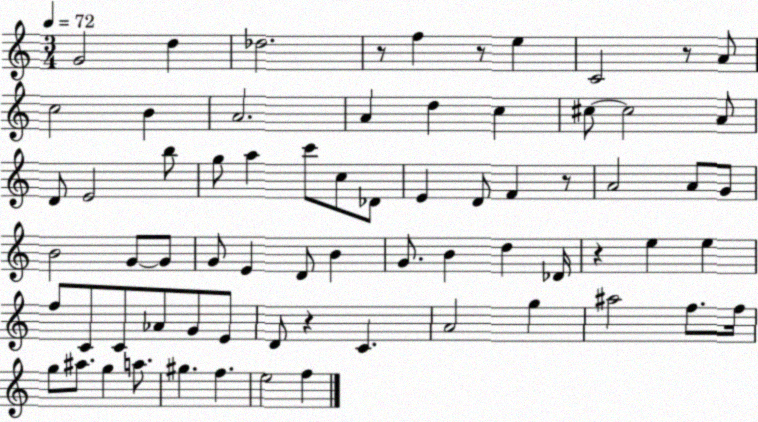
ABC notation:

X:1
T:
M:3/4
L:1/8
Q:1/4=72
K:C
G4 d2 | _d6 | z f2 z e2 | C4 z A |
c4 B2 | A6 | A2 d2 c2 | ^c- ^c4 A |
D E4 b | g a2 c' c _D | E2 D F2 z | A4 A G |
B4 G- G | G E2 D B2 | G3/2 B2 d2 _D/2 | z2 e2 e2 |
f C C _A G E | D z2 C3 | A4 g2 | ^a4 f3/2 f/2 |
g ^a3/2 g2 =a3/2 | ^g3 f3 | e4 f2 |]